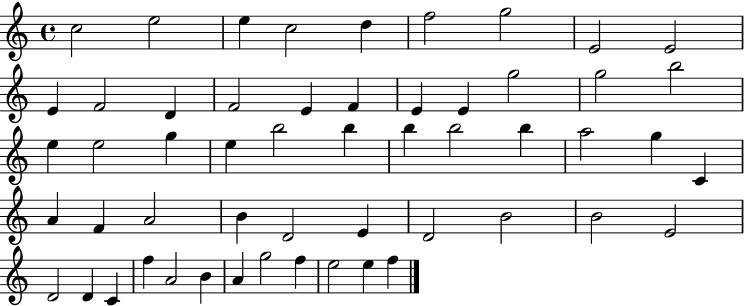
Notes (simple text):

C5/h E5/h E5/q C5/h D5/q F5/h G5/h E4/h E4/h E4/q F4/h D4/q F4/h E4/q F4/q E4/q E4/q G5/h G5/h B5/h E5/q E5/h G5/q E5/q B5/h B5/q B5/q B5/h B5/q A5/h G5/q C4/q A4/q F4/q A4/h B4/q D4/h E4/q D4/h B4/h B4/h E4/h D4/h D4/q C4/q F5/q A4/h B4/q A4/q G5/h F5/q E5/h E5/q F5/q